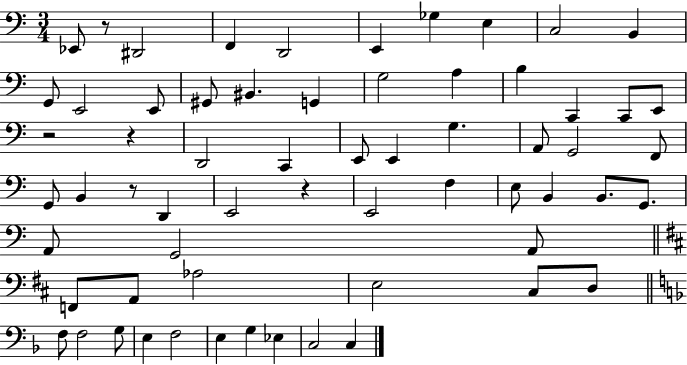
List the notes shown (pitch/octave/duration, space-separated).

Eb2/e R/e D#2/h F2/q D2/h E2/q Gb3/q E3/q C3/h B2/q G2/e E2/h E2/e G#2/e B#2/q. G2/q G3/h A3/q B3/q C2/q C2/e E2/e R/h R/q D2/h C2/q E2/e E2/q G3/q. A2/e G2/h F2/e G2/e B2/q R/e D2/q E2/h R/q E2/h F3/q E3/e B2/q B2/e. G2/e. A2/e G2/h A2/e F2/e A2/e Ab3/h E3/h C#3/e D3/e F3/e F3/h G3/e E3/q F3/h E3/q G3/q Eb3/q C3/h C3/q